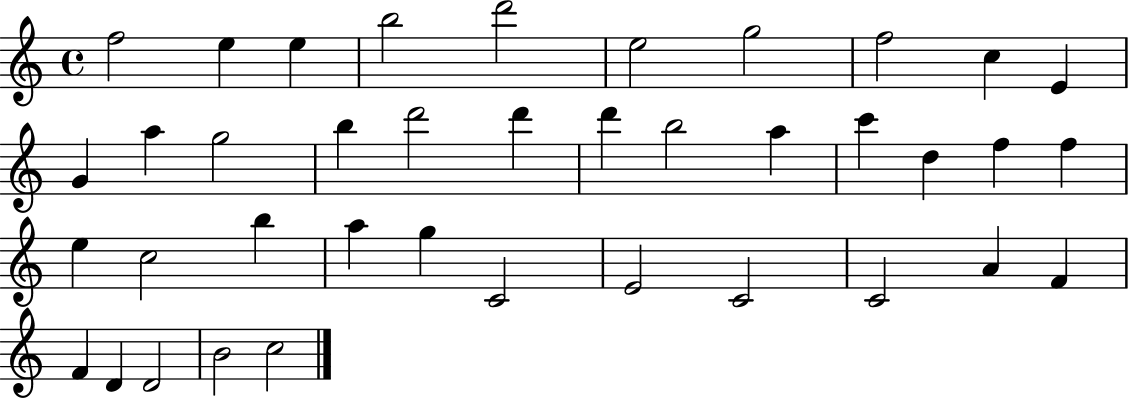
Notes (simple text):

F5/h E5/q E5/q B5/h D6/h E5/h G5/h F5/h C5/q E4/q G4/q A5/q G5/h B5/q D6/h D6/q D6/q B5/h A5/q C6/q D5/q F5/q F5/q E5/q C5/h B5/q A5/q G5/q C4/h E4/h C4/h C4/h A4/q F4/q F4/q D4/q D4/h B4/h C5/h